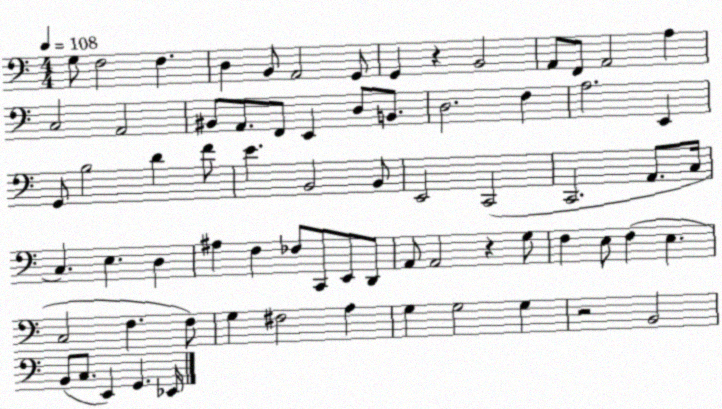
X:1
T:
M:4/4
L:1/8
Q:1/4=108
K:C clef=bass
G, F,4 F,3 | D,2 B,, A,,4 G,, | G,,2 z2 B,,4 | A,, F,, A,,4 A,2 |
C,4 A,,4 | ^B,, A,,3/2 F,, E,,2 D, =B,,3/2 | D,6 F,2 | A,6 E,,2 |
G,, B,4 D2 F | E3 B,,4 B,, | E,,4 (C,,4 | C,,6 A,,3/2 C,/2 |
C,3) E,3 D,2 | ^A,2 F,2 _F, C,, E,, D,, | A,, A,,4 z2 G, | F,2 E, (F,2 E,3 |
C,4 F,3 F,) | G,2 ^F,4 A,2 | G,2 G,4 G,2 | z4 B,,4 |
(B,, C,3/2 E,,2) G,,3 _E,,/2 |]